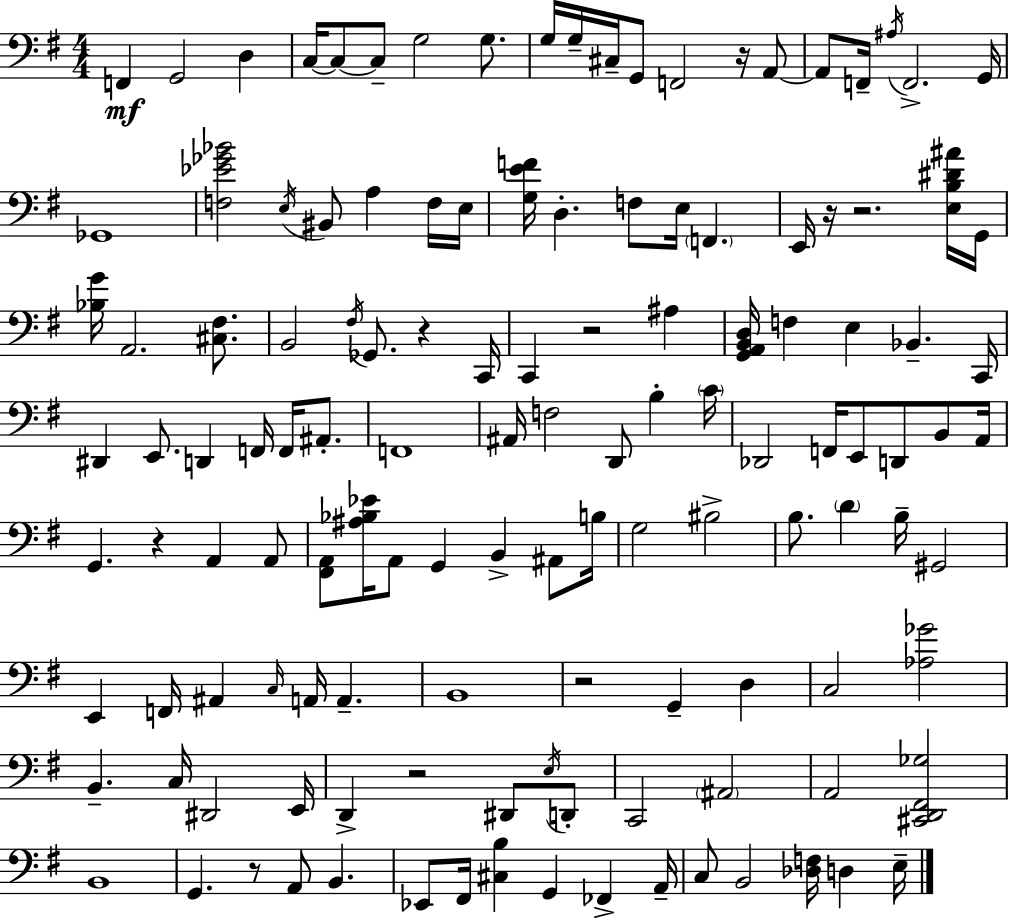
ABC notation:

X:1
T:
M:4/4
L:1/8
K:Em clef=bass
!mf!=F,,2 G,,4 D,2 | C,/2- C,- !tenuto!C, G,4 G,3/2 | G,/2 !tenuto!G,/2 !tenuto!^C,/2 G,, =F,,4 z/2 A,,- | A,, !tenuto!=F,,/2 {/^A,/2} !accent!=F,,6 G,,/2 |
_G,,8 | [=F,_E_G_B]4 {/=E,/2} ^B,, A,2 =F,/2 =E,/2 | [G,E=F]/2 .D,3 =F, E,/2 =F,,3 | E,,/2 z/2 z6 [E,B,^D^A]/2 G,,/2 |
[_B,G]/2 A,,6 [^C,F,]3/2 | B,,4 {/F,/2} _G,,3/2 z2 C,,/2 | C,,2 z4 ^A,2 | [G,,A,,B,,D,]/2 =F,2 E,2 !tenuto!_B,,3 C,,/2 |
^D,,2 E,,3/2 =D,,2 =F,,/2 =F,,/2 .^A,,3/2 | =F,,8 | ^A,,/2 =F,4 D,, .B,2 C/2 | _D,,4 =F,,/2 E,, =D,, B,, A,,/2 |
G,,3 z2 A,,2 A,, | [F,,A,,] [^A,_B,_E]/2 =A,, G,,2 !accent!=B,,2 ^A,, =B,/2 | G,4 !accent!^B,4 | B,3/2 D2 !tenuto!B,/2 ^G,,4 |
E,,2 =F,,/2 ^A,,2 {C,/2} =A,,/2 !tenuto!=A,,3 | B,,8 | z4 !tenuto!G,,2 D,2 | C,4 [_A,_G]4 |
!tenuto!B,,3 C,/2 ^D,,4 E,,/2 | !accent!D,,2 z4 ^D,, {/E,/2} .=D,, | C,,4 ^A,,4 | A,,4 [^C,,D,,F,,_G,]4 |
B,,8 | G,,3 z A,, B,,3 | _E,, F,,/2 [^C,B,]2 G,,2 !accent!_F,,2 !tenuto!A,,/2 | C, B,,4 [_D,=F,]/2 =D,2 !tenuto!E,/2 |]